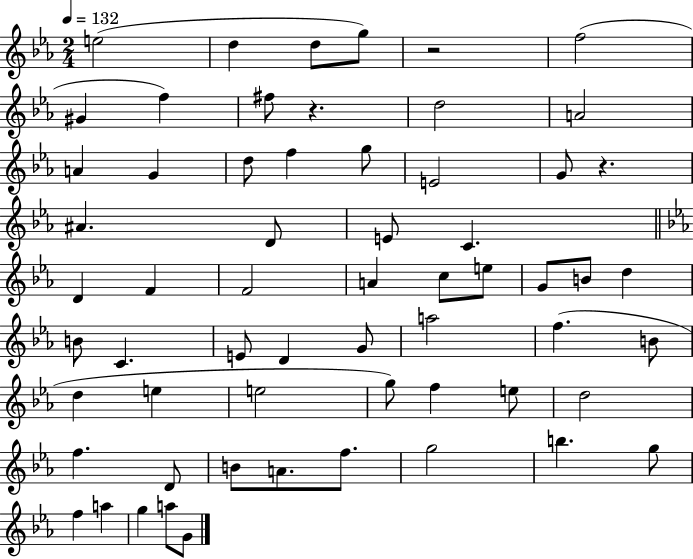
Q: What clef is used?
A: treble